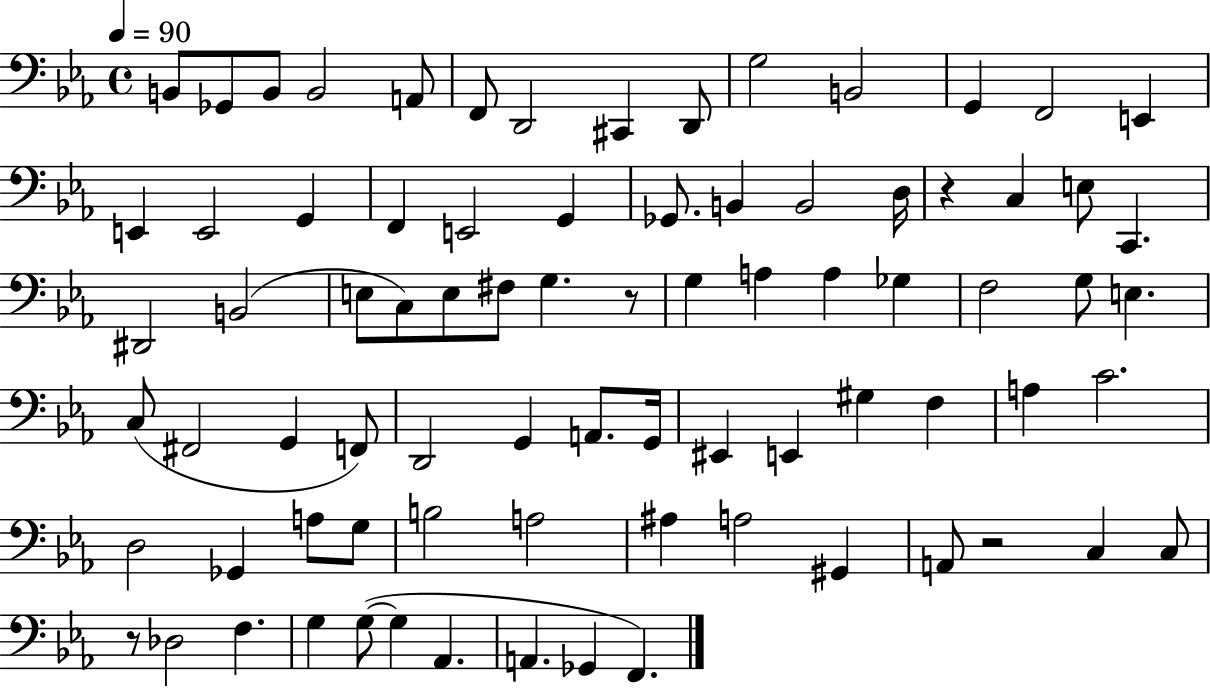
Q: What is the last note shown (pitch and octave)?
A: F2